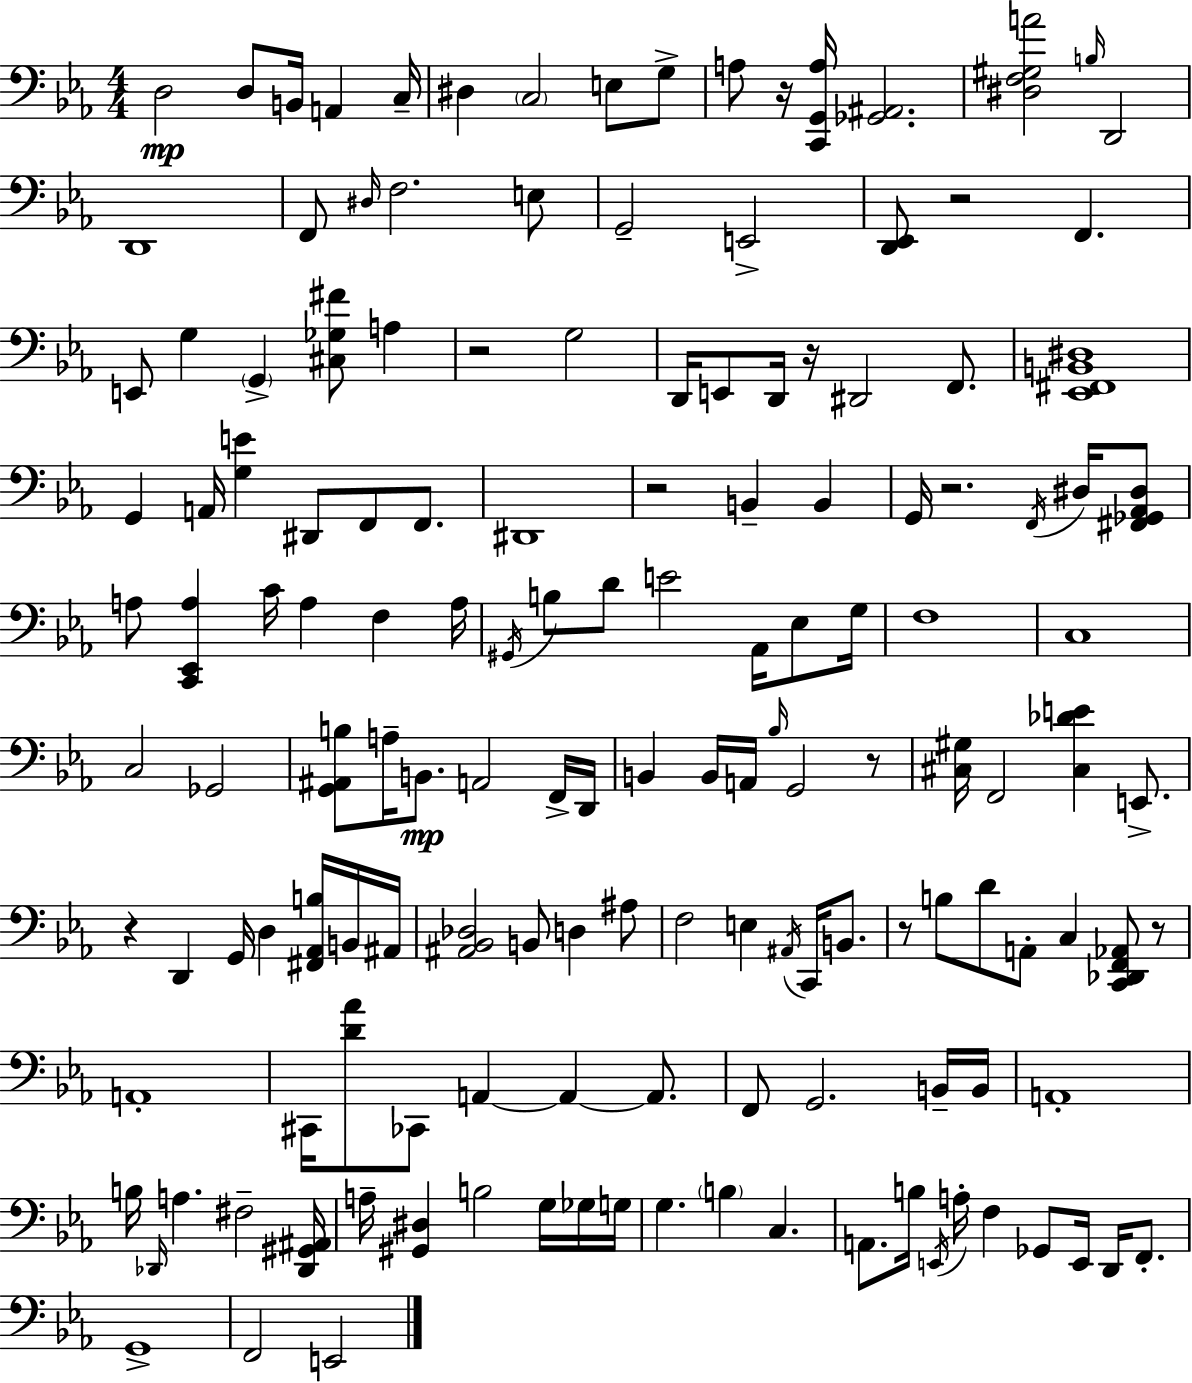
{
  \clef bass
  \numericTimeSignature
  \time 4/4
  \key c \minor
  d2\mp d8 b,16 a,4 c16-- | dis4 \parenthesize c2 e8 g8-> | a8 r16 <c, g, a>16 <ges, ais,>2. | <dis f gis a'>2 \grace { b16 } d,2 | \break d,1 | f,8 \grace { dis16 } f2. e8 | g,2-- e,2-> | <d, ees,>8 r2 f,4. | \break e,8 g4 \parenthesize g,4-> <cis ges fis'>8 a4 | r2 g2 | d,16 e,8 d,16 r16 dis,2 f,8. | <ees, fis, b, dis>1 | \break g,4 a,16 <g e'>4 dis,8 f,8 f,8. | dis,1 | r2 b,4-- b,4 | g,16 r2. \acciaccatura { f,16 } dis16 <fis, ges, aes, dis>8 | \break a8 <c, ees, a>4 c'16 a4 f4 a16 | \acciaccatura { gis,16 } b8 d'8 e'2 aes,16 ees8 g16 | f1 | c1 | \break c2 ges,2 | <g, ais, b>8 a16-- b,8.\mp a,2 f,16-> d,16 | b,4 b,16 a,16 \grace { bes16 } g,2 r8 | <cis gis>16 f,2 <cis des' e'>4 e,8.-> | \break r4 d,4 g,16 d4 <fis, aes, b>16 b,16 ais,16 | <ais, bes, des>2 b,8 d4 ais8 | f2 e4 \acciaccatura { ais,16 } c,16 b,8. | r8 b8 d'8 a,8-. c4 <c, des, f, aes,>8 r8 | \break a,1-. | cis,16 <d' aes'>8 ces,8 a,4~ a,4~ a,8. | f,8 g,2. b,16-- b,16 | a,1-. | \break b16 \grace { des,16 } a4. fis2-- <des, gis, ais,>16 | a16-- <gis, dis>4 b2 g16 ges16 g16 | g4. \parenthesize b4 c4. | a,8. b16 \acciaccatura { e,16 } a16-. f4 ges,8 e,16 d,16 f,8.-. | \break g,1-> | f,2 e,2 | \bar "|."
}